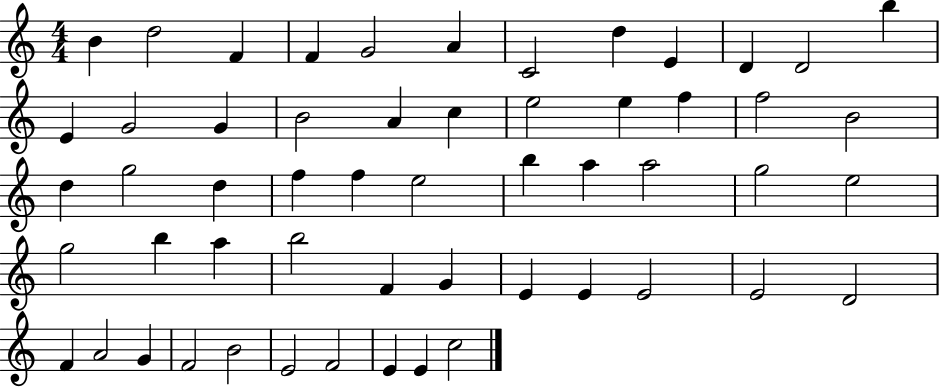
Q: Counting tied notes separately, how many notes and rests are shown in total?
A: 55